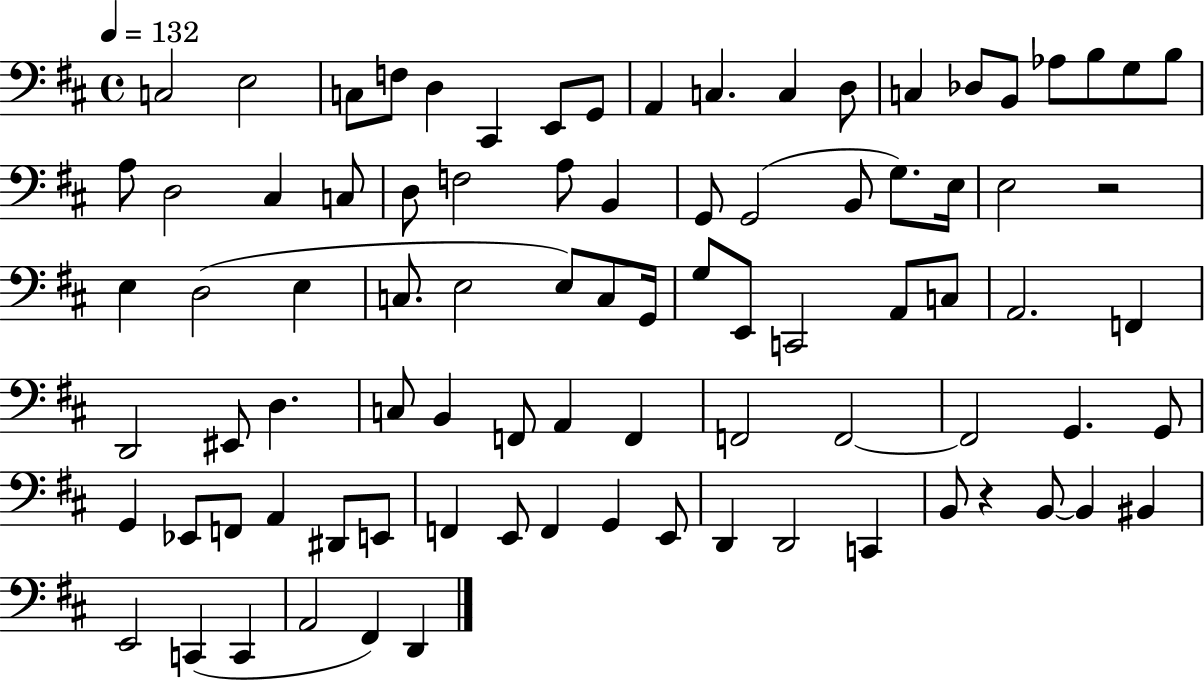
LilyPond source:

{
  \clef bass
  \time 4/4
  \defaultTimeSignature
  \key d \major
  \tempo 4 = 132
  c2 e2 | c8 f8 d4 cis,4 e,8 g,8 | a,4 c4. c4 d8 | c4 des8 b,8 aes8 b8 g8 b8 | \break a8 d2 cis4 c8 | d8 f2 a8 b,4 | g,8 g,2( b,8 g8.) e16 | e2 r2 | \break e4 d2( e4 | c8. e2 e8) c8 g,16 | g8 e,8 c,2 a,8 c8 | a,2. f,4 | \break d,2 eis,8 d4. | c8 b,4 f,8 a,4 f,4 | f,2 f,2~ | f,2 g,4. g,8 | \break g,4 ees,8 f,8 a,4 dis,8 e,8 | f,4 e,8 f,4 g,4 e,8 | d,4 d,2 c,4 | b,8 r4 b,8~ b,4 bis,4 | \break e,2 c,4( c,4 | a,2 fis,4) d,4 | \bar "|."
}